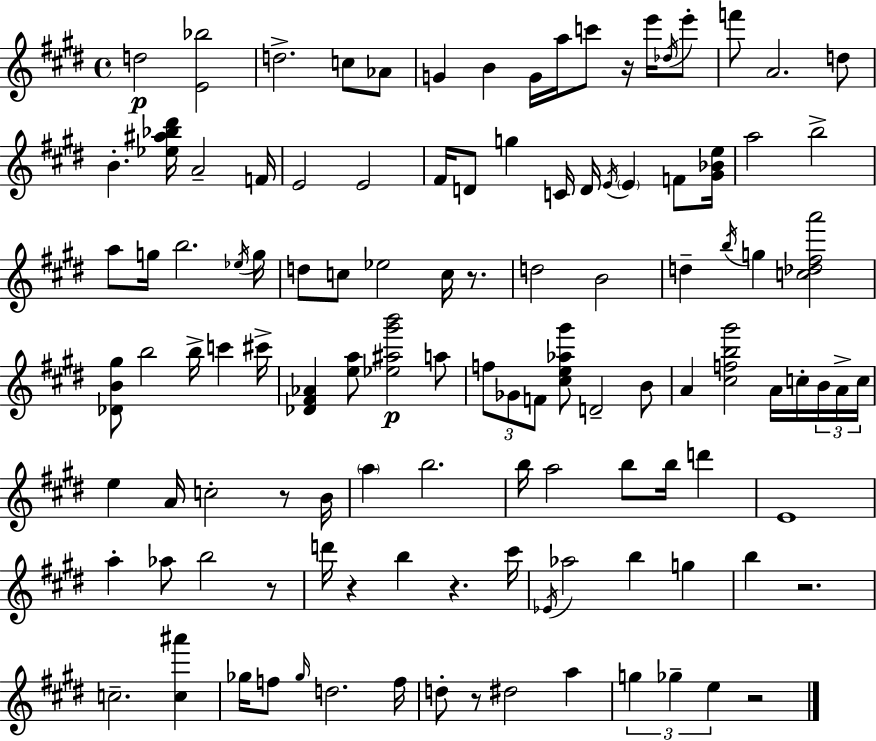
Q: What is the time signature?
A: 4/4